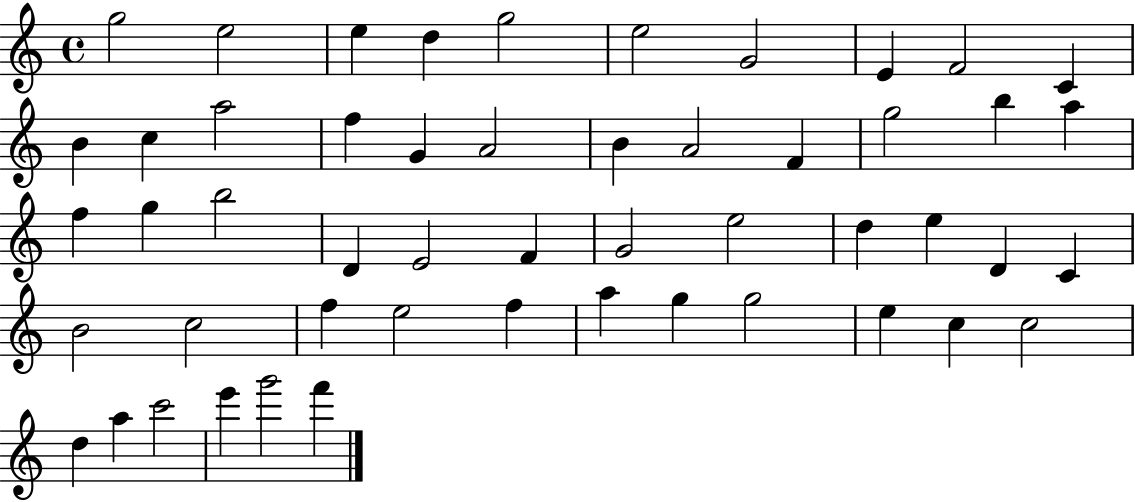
G5/h E5/h E5/q D5/q G5/h E5/h G4/h E4/q F4/h C4/q B4/q C5/q A5/h F5/q G4/q A4/h B4/q A4/h F4/q G5/h B5/q A5/q F5/q G5/q B5/h D4/q E4/h F4/q G4/h E5/h D5/q E5/q D4/q C4/q B4/h C5/h F5/q E5/h F5/q A5/q G5/q G5/h E5/q C5/q C5/h D5/q A5/q C6/h E6/q G6/h F6/q